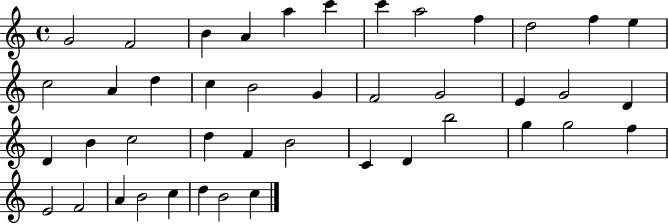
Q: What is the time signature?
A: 4/4